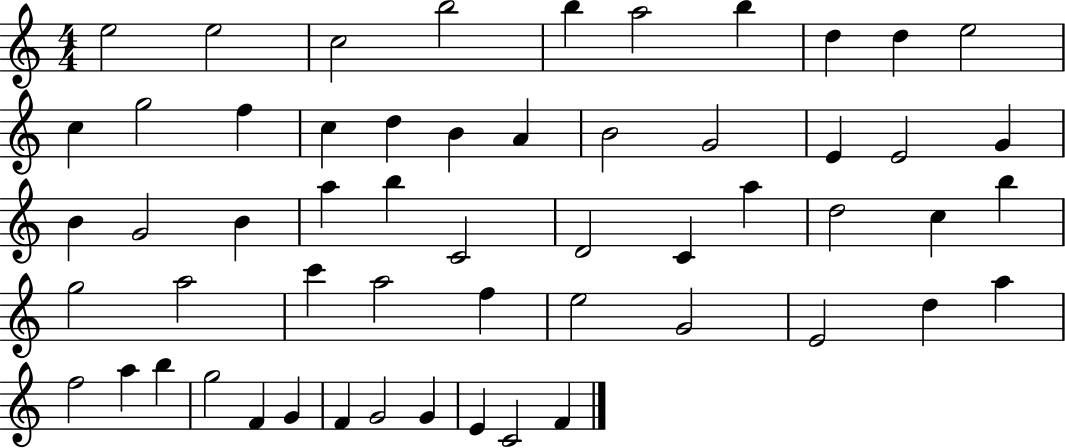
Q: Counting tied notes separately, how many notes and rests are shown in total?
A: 56